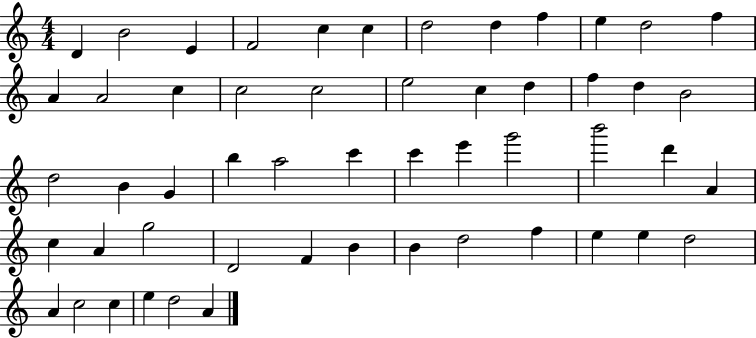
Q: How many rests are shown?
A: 0